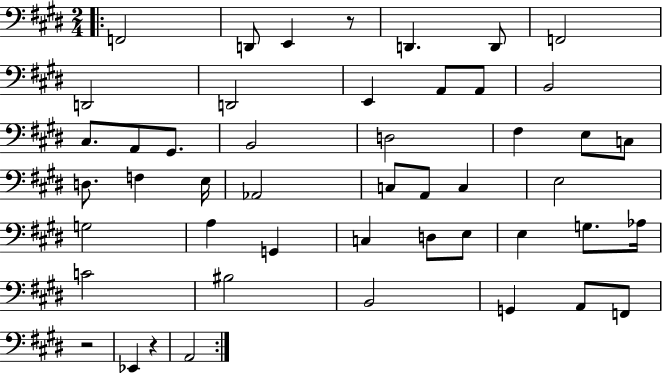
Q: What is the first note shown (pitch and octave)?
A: F2